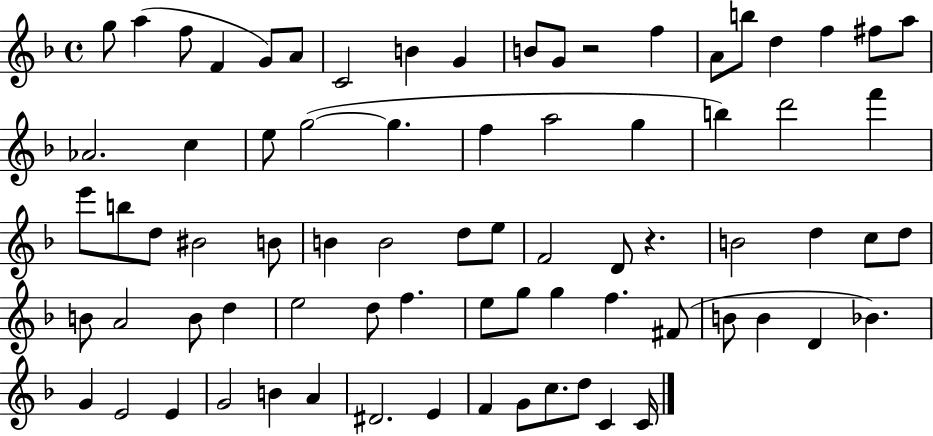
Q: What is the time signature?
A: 4/4